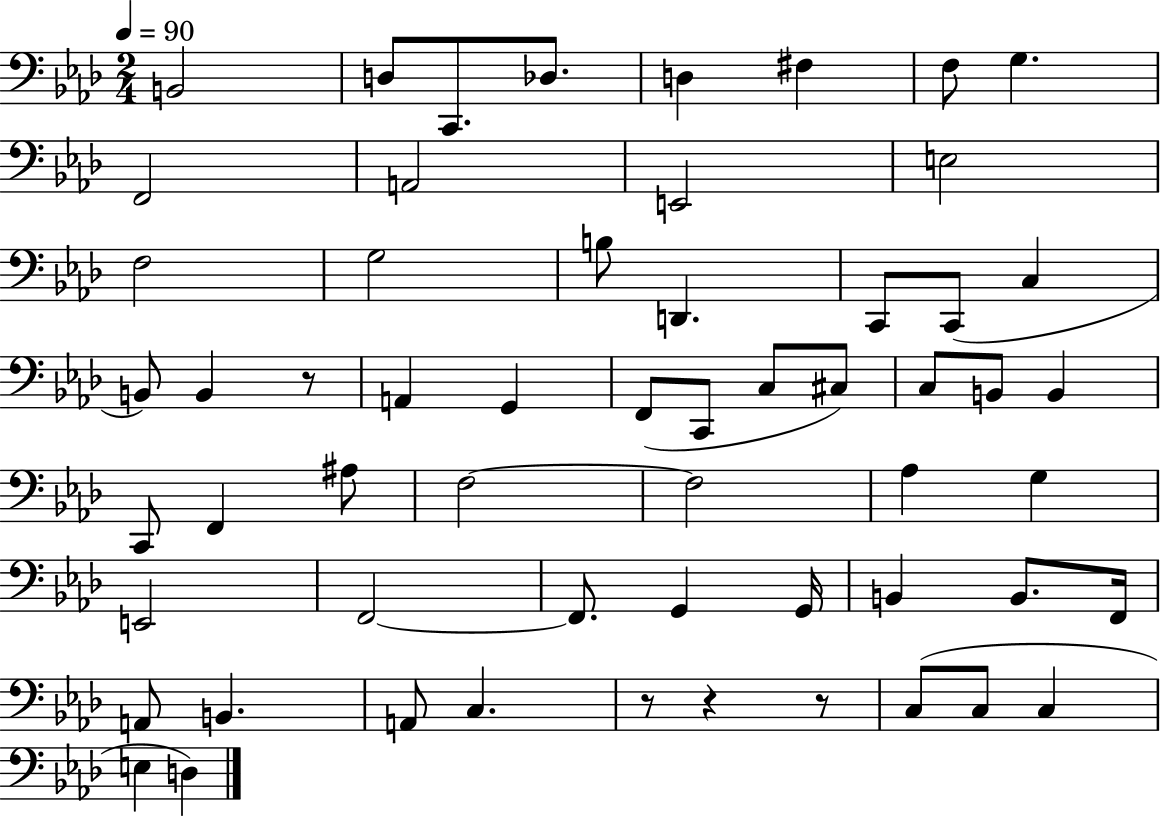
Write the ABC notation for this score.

X:1
T:
M:2/4
L:1/8
Q:1/4=90
K:Ab clef=bass
=B,,4 | =D, C,,3/2 _D,3/2 | =D,2 ^F,2 | F, G,3 |
F,,4 | =A,,4 | =E,,4 | =E,4 |
F,4 | G,4 | =B, =D,,3 | C,, (C,, C,2 |
=B,,) =B,,2 z | =A,,2 G,,2 | (F,, C,, C, ^C,) | C, =B,, =B,,2 |
C,, F,,2 ^A, | F,4- | F,4 | A,2 G,2 |
=E,,4 | F,,4- | F,,3/2 G,,2 G,,/2 | =B,,2 =B,,3/2 F,,/2 |
=A,, =B,,3 | =A,, C,3 | z z2 z | (C, C, C,2 |
=E,2 =D,2) |]